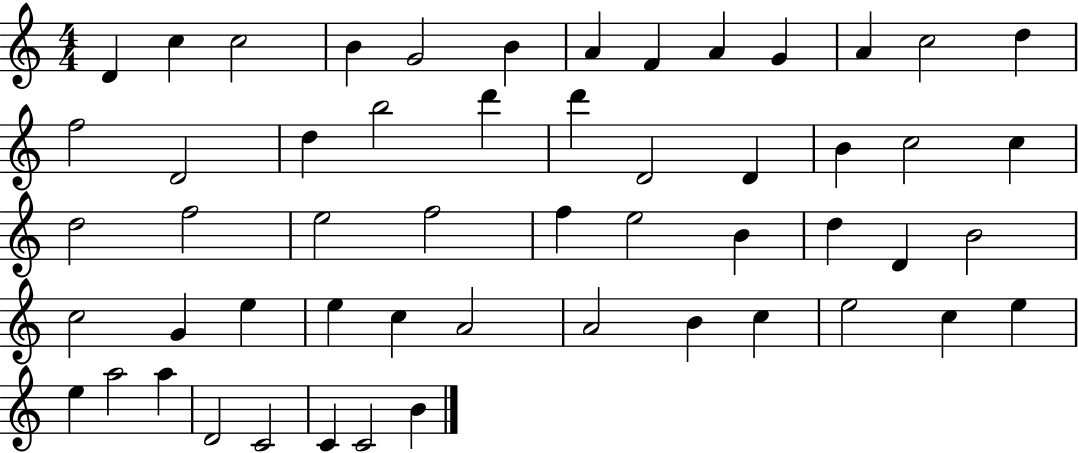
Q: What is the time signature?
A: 4/4